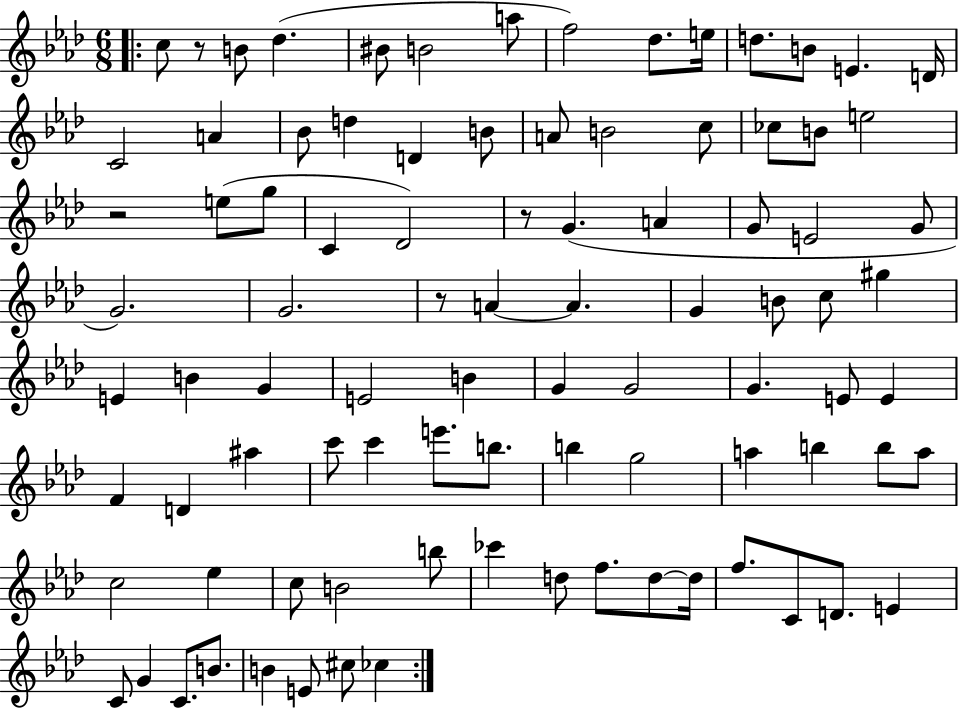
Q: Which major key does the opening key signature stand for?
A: Ab major